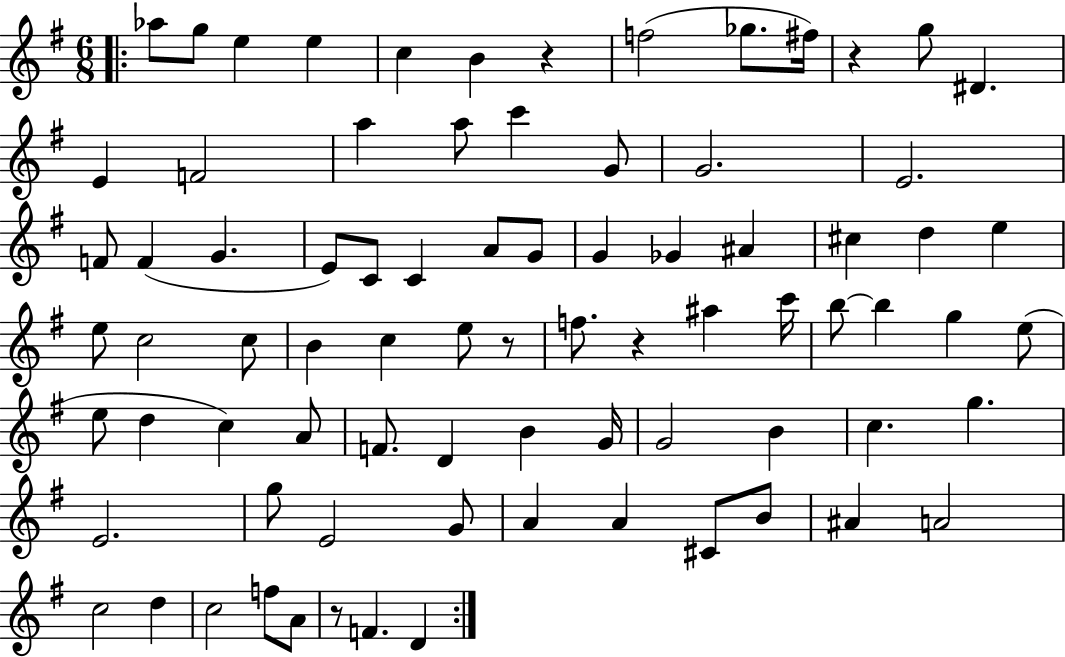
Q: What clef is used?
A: treble